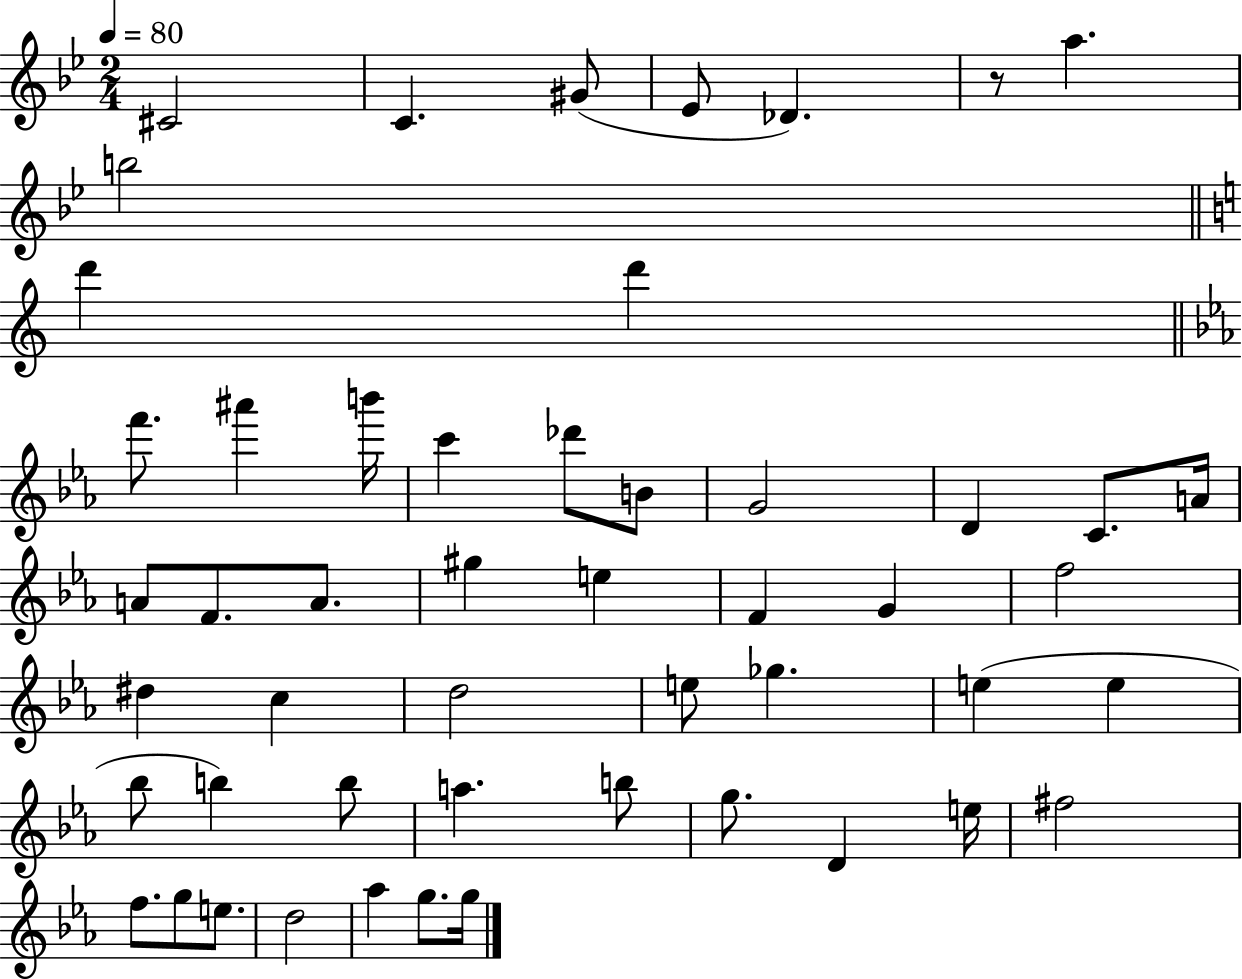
{
  \clef treble
  \numericTimeSignature
  \time 2/4
  \key bes \major
  \tempo 4 = 80
  cis'2 | c'4. gis'8( | ees'8 des'4.) | r8 a''4. | \break b''2 | \bar "||" \break \key a \minor d'''4 d'''4 | \bar "||" \break \key ees \major f'''8. ais'''4 b'''16 | c'''4 des'''8 b'8 | g'2 | d'4 c'8. a'16 | \break a'8 f'8. a'8. | gis''4 e''4 | f'4 g'4 | f''2 | \break dis''4 c''4 | d''2 | e''8 ges''4. | e''4( e''4 | \break bes''8 b''4) b''8 | a''4. b''8 | g''8. d'4 e''16 | fis''2 | \break f''8. g''8 e''8. | d''2 | aes''4 g''8. g''16 | \bar "|."
}